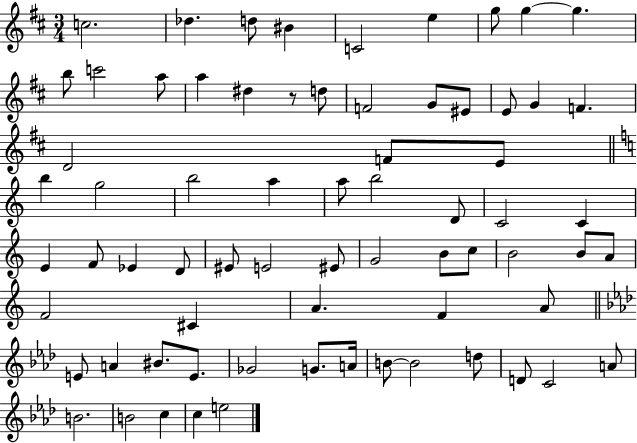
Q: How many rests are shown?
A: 1